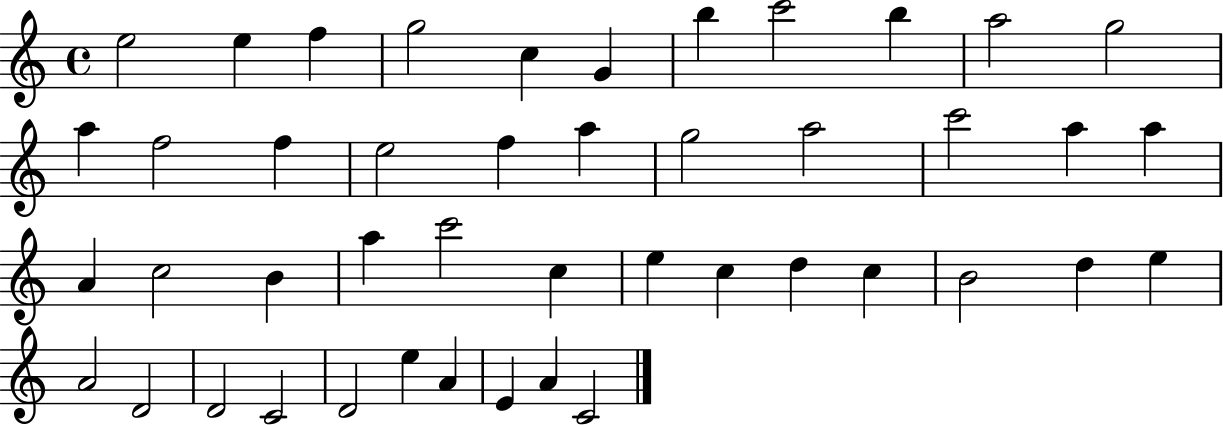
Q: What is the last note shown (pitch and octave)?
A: C4